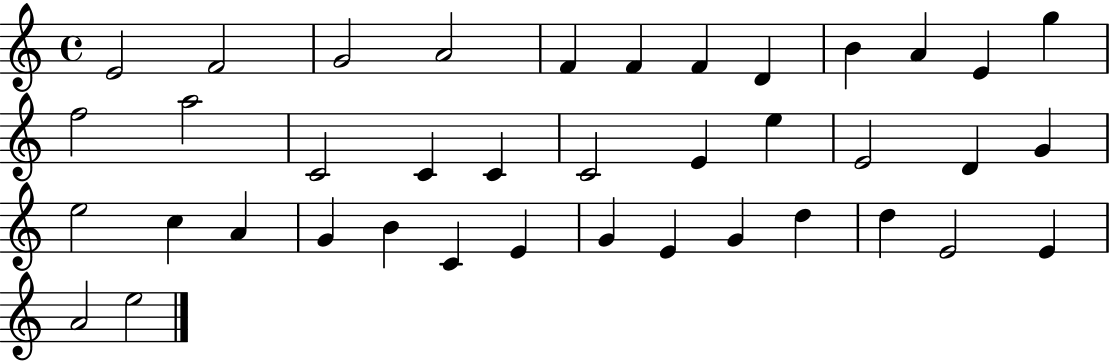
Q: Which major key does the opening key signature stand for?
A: C major